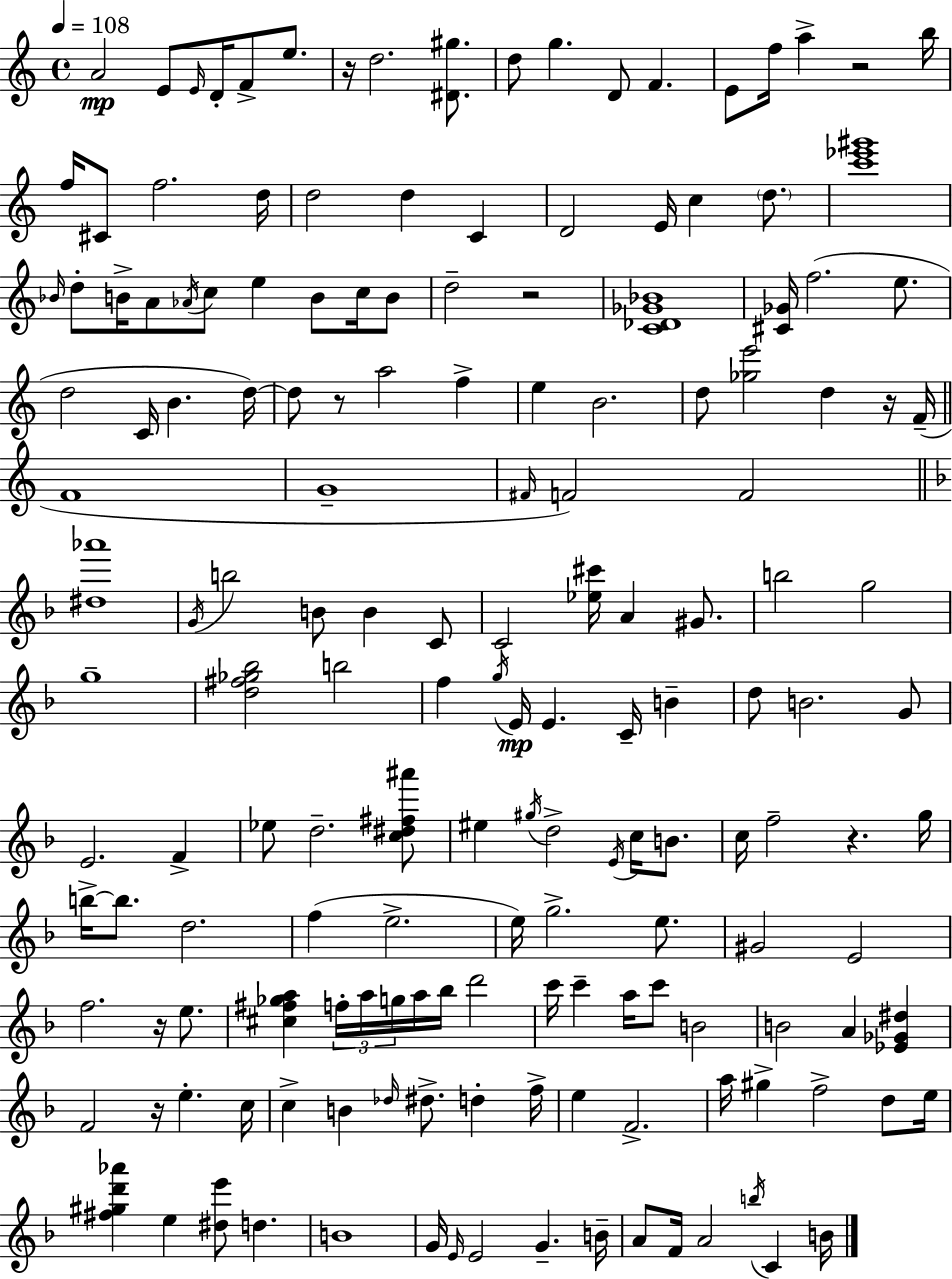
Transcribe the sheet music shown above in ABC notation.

X:1
T:
M:C
L:1/8
Q:1/4=108
K:Am
!mp!A4 E {E/2} .D/2 !accent!F e3/2 | z/2 d6 [^D^g]3/2 | d g3 D F3 | E f/2 !accent!a2 z4 b/2 |
f/2 ^C f6 d/2 | d4 d2 C2 | D4 E/2 c2 d3/2 | [c'_e'^g']8 |
{_B/2} .d !accent!=B/2 A {/_A/2} c e2 =B c/2 =B | !tenuto!d4 z4 | [C_D_G_B]8 | [^C_G]/2 (f6 e3/2 |
d4 C/2 B3 d/2-) | d z a4 !accent!f2 | e2 B6 | d [_ge']4 d2 z/2 (!tenuto!F/2 ||
K:Am
F8 | !tenuto!G8 | {^F/2} =F4) =F4 ||
K:F
[^d_a']8 | {/G/2} =b4 =B =B2 C | C4 [_e^c']/2 A2 ^G3/2 | =b4 g4 |
!tenuto!g8 | [d^f_gb]4 =b4 | f2 {/g/2} !mp!E/2 E3 !tenuto!C/2 !tenuto!=B2 | d =B6 G |
E6 !accent!F2 | _e !tenuto!d6 [c^d^f^a'] | ^e2 {/^g/2} !accent!d4 {/=E/2} c/2 =B3/2 | c/2 !tenuto!f4 z3 g/2 |
!accent!=b/2- =b3/2 d6 | (f2 !accent!e6 | e/2) !accent!g6 e3/2 | ^G4 E4 |
f6 z/2 e3/2 | [^c^f_ga]2 (3.=f/2 a/2 =g/2 a/2 b/2 d'4 | c'/2 !tenuto!c'2 a/2 c' =B4 | =B4 A2 [_E_G^d]2 |
F4 z/2 .e3 c/2 | !accent!c2 =B2 {_d/2} !accent!^d3/2 .=d2 !accent!f/2 | e2 !accent!F6 | a/2 !accent!^g2 !accent!f4 d e/2 |
[^f^gd'_a']2 e2 [^de'] =d3 | =B8 | G/2 {E/2} E4 !tenuto!G3 !tenuto!=B/2 | A F/2 A4 {/=b/2} C2 =B/2 |]